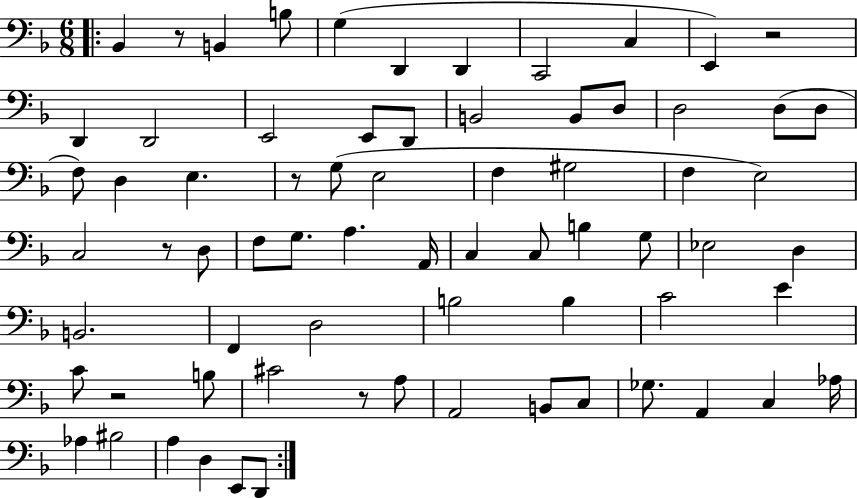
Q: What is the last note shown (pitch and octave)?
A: D2